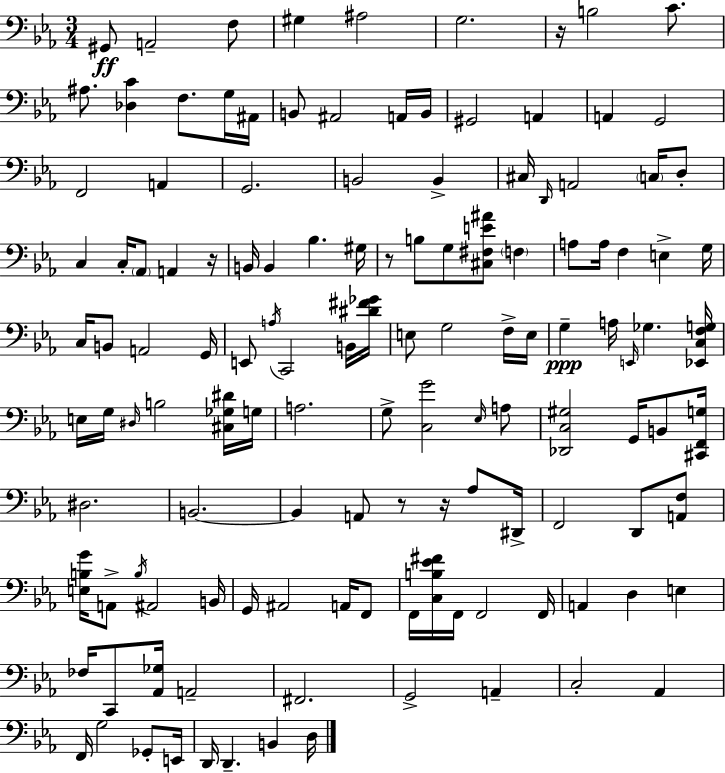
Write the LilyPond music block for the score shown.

{
  \clef bass
  \numericTimeSignature
  \time 3/4
  \key c \minor
  gis,8\ff a,2-- f8 | gis4 ais2 | g2. | r16 b2 c'8. | \break ais8. <des c'>4 f8. g16 ais,16 | b,8 ais,2 a,16 b,16 | gis,2 a,4 | a,4 g,2 | \break f,2 a,4 | g,2. | b,2 b,4-> | cis16 \grace { d,16 } a,2 \parenthesize c16 d8-. | \break c4 c16-. \parenthesize aes,8 a,4 r16 | b,16 b,4 bes4. gis16 | r8 b8 g8 <cis fis e' ais'>8 \parenthesize f4 | a8 a16 f4 e4-> g16 | \break c16 b,8 a,2 g,16 | e,8 \acciaccatura { a16 } c,2 b,16 <dis' fis' ges'>16 | e8 g2 f16-> e16 | g4--\ppp a16 \grace { e,16 } ges4. <ees, c f g>16 | \break e16 g16 \grace { dis16 } b2 <cis ges dis'>16 g16 | a2. | g8-> <c g'>2 \grace { ees16 } a8 | <des, c gis>2 g,16 b,8 <cis, f, g>16 | \break dis2. | b,2.~ | b,4 a,8 r8 r16 aes8 dis,16-> | f,2 d,8 <a, f>8 | \break <e b g'>16 a,8-> \acciaccatura { b16 } ais,2 b,16 | g,16 ais,2 a,16 f,8 | f,16 <c b ees' fis'>16 f,16 f,2 f,16 | a,4 d4 e4 | \break fes16 c,8 <aes, ges>16 a,2-- | fis,2. | g,2-> a,4-- | c2-. aes,4 | \break f,16 g2 ges,8-. e,16 | d,16 d,4.-- b,4 d16 | \bar "|."
}